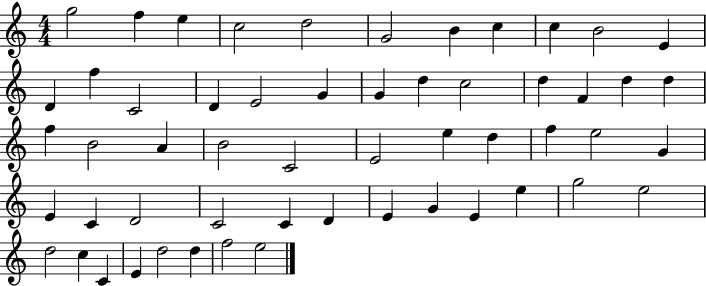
X:1
T:
M:4/4
L:1/8
K:C
g4 f2 e2 | c4 d4 | G4 B2 c2 | c2 B4 E2 |
D2 f2 C4 | D2 E4 G2 | G2 d2 c4 | d2 F2 d2 d2 |
f2 B4 A2 | B4 C4 | E4 e2 d2 | f2 e4 G2 |
E2 C2 D4 | C4 C2 D2 | E2 G2 E2 e2 | g4 e4 |
d4 c2 C2 | E2 d4 d2 | f4 e4 |]